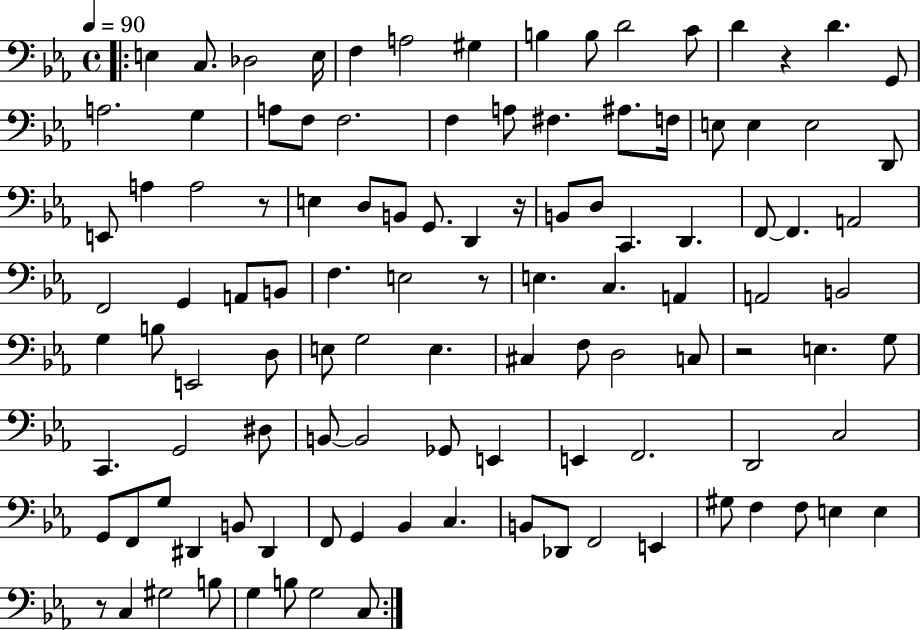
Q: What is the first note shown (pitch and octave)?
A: E3